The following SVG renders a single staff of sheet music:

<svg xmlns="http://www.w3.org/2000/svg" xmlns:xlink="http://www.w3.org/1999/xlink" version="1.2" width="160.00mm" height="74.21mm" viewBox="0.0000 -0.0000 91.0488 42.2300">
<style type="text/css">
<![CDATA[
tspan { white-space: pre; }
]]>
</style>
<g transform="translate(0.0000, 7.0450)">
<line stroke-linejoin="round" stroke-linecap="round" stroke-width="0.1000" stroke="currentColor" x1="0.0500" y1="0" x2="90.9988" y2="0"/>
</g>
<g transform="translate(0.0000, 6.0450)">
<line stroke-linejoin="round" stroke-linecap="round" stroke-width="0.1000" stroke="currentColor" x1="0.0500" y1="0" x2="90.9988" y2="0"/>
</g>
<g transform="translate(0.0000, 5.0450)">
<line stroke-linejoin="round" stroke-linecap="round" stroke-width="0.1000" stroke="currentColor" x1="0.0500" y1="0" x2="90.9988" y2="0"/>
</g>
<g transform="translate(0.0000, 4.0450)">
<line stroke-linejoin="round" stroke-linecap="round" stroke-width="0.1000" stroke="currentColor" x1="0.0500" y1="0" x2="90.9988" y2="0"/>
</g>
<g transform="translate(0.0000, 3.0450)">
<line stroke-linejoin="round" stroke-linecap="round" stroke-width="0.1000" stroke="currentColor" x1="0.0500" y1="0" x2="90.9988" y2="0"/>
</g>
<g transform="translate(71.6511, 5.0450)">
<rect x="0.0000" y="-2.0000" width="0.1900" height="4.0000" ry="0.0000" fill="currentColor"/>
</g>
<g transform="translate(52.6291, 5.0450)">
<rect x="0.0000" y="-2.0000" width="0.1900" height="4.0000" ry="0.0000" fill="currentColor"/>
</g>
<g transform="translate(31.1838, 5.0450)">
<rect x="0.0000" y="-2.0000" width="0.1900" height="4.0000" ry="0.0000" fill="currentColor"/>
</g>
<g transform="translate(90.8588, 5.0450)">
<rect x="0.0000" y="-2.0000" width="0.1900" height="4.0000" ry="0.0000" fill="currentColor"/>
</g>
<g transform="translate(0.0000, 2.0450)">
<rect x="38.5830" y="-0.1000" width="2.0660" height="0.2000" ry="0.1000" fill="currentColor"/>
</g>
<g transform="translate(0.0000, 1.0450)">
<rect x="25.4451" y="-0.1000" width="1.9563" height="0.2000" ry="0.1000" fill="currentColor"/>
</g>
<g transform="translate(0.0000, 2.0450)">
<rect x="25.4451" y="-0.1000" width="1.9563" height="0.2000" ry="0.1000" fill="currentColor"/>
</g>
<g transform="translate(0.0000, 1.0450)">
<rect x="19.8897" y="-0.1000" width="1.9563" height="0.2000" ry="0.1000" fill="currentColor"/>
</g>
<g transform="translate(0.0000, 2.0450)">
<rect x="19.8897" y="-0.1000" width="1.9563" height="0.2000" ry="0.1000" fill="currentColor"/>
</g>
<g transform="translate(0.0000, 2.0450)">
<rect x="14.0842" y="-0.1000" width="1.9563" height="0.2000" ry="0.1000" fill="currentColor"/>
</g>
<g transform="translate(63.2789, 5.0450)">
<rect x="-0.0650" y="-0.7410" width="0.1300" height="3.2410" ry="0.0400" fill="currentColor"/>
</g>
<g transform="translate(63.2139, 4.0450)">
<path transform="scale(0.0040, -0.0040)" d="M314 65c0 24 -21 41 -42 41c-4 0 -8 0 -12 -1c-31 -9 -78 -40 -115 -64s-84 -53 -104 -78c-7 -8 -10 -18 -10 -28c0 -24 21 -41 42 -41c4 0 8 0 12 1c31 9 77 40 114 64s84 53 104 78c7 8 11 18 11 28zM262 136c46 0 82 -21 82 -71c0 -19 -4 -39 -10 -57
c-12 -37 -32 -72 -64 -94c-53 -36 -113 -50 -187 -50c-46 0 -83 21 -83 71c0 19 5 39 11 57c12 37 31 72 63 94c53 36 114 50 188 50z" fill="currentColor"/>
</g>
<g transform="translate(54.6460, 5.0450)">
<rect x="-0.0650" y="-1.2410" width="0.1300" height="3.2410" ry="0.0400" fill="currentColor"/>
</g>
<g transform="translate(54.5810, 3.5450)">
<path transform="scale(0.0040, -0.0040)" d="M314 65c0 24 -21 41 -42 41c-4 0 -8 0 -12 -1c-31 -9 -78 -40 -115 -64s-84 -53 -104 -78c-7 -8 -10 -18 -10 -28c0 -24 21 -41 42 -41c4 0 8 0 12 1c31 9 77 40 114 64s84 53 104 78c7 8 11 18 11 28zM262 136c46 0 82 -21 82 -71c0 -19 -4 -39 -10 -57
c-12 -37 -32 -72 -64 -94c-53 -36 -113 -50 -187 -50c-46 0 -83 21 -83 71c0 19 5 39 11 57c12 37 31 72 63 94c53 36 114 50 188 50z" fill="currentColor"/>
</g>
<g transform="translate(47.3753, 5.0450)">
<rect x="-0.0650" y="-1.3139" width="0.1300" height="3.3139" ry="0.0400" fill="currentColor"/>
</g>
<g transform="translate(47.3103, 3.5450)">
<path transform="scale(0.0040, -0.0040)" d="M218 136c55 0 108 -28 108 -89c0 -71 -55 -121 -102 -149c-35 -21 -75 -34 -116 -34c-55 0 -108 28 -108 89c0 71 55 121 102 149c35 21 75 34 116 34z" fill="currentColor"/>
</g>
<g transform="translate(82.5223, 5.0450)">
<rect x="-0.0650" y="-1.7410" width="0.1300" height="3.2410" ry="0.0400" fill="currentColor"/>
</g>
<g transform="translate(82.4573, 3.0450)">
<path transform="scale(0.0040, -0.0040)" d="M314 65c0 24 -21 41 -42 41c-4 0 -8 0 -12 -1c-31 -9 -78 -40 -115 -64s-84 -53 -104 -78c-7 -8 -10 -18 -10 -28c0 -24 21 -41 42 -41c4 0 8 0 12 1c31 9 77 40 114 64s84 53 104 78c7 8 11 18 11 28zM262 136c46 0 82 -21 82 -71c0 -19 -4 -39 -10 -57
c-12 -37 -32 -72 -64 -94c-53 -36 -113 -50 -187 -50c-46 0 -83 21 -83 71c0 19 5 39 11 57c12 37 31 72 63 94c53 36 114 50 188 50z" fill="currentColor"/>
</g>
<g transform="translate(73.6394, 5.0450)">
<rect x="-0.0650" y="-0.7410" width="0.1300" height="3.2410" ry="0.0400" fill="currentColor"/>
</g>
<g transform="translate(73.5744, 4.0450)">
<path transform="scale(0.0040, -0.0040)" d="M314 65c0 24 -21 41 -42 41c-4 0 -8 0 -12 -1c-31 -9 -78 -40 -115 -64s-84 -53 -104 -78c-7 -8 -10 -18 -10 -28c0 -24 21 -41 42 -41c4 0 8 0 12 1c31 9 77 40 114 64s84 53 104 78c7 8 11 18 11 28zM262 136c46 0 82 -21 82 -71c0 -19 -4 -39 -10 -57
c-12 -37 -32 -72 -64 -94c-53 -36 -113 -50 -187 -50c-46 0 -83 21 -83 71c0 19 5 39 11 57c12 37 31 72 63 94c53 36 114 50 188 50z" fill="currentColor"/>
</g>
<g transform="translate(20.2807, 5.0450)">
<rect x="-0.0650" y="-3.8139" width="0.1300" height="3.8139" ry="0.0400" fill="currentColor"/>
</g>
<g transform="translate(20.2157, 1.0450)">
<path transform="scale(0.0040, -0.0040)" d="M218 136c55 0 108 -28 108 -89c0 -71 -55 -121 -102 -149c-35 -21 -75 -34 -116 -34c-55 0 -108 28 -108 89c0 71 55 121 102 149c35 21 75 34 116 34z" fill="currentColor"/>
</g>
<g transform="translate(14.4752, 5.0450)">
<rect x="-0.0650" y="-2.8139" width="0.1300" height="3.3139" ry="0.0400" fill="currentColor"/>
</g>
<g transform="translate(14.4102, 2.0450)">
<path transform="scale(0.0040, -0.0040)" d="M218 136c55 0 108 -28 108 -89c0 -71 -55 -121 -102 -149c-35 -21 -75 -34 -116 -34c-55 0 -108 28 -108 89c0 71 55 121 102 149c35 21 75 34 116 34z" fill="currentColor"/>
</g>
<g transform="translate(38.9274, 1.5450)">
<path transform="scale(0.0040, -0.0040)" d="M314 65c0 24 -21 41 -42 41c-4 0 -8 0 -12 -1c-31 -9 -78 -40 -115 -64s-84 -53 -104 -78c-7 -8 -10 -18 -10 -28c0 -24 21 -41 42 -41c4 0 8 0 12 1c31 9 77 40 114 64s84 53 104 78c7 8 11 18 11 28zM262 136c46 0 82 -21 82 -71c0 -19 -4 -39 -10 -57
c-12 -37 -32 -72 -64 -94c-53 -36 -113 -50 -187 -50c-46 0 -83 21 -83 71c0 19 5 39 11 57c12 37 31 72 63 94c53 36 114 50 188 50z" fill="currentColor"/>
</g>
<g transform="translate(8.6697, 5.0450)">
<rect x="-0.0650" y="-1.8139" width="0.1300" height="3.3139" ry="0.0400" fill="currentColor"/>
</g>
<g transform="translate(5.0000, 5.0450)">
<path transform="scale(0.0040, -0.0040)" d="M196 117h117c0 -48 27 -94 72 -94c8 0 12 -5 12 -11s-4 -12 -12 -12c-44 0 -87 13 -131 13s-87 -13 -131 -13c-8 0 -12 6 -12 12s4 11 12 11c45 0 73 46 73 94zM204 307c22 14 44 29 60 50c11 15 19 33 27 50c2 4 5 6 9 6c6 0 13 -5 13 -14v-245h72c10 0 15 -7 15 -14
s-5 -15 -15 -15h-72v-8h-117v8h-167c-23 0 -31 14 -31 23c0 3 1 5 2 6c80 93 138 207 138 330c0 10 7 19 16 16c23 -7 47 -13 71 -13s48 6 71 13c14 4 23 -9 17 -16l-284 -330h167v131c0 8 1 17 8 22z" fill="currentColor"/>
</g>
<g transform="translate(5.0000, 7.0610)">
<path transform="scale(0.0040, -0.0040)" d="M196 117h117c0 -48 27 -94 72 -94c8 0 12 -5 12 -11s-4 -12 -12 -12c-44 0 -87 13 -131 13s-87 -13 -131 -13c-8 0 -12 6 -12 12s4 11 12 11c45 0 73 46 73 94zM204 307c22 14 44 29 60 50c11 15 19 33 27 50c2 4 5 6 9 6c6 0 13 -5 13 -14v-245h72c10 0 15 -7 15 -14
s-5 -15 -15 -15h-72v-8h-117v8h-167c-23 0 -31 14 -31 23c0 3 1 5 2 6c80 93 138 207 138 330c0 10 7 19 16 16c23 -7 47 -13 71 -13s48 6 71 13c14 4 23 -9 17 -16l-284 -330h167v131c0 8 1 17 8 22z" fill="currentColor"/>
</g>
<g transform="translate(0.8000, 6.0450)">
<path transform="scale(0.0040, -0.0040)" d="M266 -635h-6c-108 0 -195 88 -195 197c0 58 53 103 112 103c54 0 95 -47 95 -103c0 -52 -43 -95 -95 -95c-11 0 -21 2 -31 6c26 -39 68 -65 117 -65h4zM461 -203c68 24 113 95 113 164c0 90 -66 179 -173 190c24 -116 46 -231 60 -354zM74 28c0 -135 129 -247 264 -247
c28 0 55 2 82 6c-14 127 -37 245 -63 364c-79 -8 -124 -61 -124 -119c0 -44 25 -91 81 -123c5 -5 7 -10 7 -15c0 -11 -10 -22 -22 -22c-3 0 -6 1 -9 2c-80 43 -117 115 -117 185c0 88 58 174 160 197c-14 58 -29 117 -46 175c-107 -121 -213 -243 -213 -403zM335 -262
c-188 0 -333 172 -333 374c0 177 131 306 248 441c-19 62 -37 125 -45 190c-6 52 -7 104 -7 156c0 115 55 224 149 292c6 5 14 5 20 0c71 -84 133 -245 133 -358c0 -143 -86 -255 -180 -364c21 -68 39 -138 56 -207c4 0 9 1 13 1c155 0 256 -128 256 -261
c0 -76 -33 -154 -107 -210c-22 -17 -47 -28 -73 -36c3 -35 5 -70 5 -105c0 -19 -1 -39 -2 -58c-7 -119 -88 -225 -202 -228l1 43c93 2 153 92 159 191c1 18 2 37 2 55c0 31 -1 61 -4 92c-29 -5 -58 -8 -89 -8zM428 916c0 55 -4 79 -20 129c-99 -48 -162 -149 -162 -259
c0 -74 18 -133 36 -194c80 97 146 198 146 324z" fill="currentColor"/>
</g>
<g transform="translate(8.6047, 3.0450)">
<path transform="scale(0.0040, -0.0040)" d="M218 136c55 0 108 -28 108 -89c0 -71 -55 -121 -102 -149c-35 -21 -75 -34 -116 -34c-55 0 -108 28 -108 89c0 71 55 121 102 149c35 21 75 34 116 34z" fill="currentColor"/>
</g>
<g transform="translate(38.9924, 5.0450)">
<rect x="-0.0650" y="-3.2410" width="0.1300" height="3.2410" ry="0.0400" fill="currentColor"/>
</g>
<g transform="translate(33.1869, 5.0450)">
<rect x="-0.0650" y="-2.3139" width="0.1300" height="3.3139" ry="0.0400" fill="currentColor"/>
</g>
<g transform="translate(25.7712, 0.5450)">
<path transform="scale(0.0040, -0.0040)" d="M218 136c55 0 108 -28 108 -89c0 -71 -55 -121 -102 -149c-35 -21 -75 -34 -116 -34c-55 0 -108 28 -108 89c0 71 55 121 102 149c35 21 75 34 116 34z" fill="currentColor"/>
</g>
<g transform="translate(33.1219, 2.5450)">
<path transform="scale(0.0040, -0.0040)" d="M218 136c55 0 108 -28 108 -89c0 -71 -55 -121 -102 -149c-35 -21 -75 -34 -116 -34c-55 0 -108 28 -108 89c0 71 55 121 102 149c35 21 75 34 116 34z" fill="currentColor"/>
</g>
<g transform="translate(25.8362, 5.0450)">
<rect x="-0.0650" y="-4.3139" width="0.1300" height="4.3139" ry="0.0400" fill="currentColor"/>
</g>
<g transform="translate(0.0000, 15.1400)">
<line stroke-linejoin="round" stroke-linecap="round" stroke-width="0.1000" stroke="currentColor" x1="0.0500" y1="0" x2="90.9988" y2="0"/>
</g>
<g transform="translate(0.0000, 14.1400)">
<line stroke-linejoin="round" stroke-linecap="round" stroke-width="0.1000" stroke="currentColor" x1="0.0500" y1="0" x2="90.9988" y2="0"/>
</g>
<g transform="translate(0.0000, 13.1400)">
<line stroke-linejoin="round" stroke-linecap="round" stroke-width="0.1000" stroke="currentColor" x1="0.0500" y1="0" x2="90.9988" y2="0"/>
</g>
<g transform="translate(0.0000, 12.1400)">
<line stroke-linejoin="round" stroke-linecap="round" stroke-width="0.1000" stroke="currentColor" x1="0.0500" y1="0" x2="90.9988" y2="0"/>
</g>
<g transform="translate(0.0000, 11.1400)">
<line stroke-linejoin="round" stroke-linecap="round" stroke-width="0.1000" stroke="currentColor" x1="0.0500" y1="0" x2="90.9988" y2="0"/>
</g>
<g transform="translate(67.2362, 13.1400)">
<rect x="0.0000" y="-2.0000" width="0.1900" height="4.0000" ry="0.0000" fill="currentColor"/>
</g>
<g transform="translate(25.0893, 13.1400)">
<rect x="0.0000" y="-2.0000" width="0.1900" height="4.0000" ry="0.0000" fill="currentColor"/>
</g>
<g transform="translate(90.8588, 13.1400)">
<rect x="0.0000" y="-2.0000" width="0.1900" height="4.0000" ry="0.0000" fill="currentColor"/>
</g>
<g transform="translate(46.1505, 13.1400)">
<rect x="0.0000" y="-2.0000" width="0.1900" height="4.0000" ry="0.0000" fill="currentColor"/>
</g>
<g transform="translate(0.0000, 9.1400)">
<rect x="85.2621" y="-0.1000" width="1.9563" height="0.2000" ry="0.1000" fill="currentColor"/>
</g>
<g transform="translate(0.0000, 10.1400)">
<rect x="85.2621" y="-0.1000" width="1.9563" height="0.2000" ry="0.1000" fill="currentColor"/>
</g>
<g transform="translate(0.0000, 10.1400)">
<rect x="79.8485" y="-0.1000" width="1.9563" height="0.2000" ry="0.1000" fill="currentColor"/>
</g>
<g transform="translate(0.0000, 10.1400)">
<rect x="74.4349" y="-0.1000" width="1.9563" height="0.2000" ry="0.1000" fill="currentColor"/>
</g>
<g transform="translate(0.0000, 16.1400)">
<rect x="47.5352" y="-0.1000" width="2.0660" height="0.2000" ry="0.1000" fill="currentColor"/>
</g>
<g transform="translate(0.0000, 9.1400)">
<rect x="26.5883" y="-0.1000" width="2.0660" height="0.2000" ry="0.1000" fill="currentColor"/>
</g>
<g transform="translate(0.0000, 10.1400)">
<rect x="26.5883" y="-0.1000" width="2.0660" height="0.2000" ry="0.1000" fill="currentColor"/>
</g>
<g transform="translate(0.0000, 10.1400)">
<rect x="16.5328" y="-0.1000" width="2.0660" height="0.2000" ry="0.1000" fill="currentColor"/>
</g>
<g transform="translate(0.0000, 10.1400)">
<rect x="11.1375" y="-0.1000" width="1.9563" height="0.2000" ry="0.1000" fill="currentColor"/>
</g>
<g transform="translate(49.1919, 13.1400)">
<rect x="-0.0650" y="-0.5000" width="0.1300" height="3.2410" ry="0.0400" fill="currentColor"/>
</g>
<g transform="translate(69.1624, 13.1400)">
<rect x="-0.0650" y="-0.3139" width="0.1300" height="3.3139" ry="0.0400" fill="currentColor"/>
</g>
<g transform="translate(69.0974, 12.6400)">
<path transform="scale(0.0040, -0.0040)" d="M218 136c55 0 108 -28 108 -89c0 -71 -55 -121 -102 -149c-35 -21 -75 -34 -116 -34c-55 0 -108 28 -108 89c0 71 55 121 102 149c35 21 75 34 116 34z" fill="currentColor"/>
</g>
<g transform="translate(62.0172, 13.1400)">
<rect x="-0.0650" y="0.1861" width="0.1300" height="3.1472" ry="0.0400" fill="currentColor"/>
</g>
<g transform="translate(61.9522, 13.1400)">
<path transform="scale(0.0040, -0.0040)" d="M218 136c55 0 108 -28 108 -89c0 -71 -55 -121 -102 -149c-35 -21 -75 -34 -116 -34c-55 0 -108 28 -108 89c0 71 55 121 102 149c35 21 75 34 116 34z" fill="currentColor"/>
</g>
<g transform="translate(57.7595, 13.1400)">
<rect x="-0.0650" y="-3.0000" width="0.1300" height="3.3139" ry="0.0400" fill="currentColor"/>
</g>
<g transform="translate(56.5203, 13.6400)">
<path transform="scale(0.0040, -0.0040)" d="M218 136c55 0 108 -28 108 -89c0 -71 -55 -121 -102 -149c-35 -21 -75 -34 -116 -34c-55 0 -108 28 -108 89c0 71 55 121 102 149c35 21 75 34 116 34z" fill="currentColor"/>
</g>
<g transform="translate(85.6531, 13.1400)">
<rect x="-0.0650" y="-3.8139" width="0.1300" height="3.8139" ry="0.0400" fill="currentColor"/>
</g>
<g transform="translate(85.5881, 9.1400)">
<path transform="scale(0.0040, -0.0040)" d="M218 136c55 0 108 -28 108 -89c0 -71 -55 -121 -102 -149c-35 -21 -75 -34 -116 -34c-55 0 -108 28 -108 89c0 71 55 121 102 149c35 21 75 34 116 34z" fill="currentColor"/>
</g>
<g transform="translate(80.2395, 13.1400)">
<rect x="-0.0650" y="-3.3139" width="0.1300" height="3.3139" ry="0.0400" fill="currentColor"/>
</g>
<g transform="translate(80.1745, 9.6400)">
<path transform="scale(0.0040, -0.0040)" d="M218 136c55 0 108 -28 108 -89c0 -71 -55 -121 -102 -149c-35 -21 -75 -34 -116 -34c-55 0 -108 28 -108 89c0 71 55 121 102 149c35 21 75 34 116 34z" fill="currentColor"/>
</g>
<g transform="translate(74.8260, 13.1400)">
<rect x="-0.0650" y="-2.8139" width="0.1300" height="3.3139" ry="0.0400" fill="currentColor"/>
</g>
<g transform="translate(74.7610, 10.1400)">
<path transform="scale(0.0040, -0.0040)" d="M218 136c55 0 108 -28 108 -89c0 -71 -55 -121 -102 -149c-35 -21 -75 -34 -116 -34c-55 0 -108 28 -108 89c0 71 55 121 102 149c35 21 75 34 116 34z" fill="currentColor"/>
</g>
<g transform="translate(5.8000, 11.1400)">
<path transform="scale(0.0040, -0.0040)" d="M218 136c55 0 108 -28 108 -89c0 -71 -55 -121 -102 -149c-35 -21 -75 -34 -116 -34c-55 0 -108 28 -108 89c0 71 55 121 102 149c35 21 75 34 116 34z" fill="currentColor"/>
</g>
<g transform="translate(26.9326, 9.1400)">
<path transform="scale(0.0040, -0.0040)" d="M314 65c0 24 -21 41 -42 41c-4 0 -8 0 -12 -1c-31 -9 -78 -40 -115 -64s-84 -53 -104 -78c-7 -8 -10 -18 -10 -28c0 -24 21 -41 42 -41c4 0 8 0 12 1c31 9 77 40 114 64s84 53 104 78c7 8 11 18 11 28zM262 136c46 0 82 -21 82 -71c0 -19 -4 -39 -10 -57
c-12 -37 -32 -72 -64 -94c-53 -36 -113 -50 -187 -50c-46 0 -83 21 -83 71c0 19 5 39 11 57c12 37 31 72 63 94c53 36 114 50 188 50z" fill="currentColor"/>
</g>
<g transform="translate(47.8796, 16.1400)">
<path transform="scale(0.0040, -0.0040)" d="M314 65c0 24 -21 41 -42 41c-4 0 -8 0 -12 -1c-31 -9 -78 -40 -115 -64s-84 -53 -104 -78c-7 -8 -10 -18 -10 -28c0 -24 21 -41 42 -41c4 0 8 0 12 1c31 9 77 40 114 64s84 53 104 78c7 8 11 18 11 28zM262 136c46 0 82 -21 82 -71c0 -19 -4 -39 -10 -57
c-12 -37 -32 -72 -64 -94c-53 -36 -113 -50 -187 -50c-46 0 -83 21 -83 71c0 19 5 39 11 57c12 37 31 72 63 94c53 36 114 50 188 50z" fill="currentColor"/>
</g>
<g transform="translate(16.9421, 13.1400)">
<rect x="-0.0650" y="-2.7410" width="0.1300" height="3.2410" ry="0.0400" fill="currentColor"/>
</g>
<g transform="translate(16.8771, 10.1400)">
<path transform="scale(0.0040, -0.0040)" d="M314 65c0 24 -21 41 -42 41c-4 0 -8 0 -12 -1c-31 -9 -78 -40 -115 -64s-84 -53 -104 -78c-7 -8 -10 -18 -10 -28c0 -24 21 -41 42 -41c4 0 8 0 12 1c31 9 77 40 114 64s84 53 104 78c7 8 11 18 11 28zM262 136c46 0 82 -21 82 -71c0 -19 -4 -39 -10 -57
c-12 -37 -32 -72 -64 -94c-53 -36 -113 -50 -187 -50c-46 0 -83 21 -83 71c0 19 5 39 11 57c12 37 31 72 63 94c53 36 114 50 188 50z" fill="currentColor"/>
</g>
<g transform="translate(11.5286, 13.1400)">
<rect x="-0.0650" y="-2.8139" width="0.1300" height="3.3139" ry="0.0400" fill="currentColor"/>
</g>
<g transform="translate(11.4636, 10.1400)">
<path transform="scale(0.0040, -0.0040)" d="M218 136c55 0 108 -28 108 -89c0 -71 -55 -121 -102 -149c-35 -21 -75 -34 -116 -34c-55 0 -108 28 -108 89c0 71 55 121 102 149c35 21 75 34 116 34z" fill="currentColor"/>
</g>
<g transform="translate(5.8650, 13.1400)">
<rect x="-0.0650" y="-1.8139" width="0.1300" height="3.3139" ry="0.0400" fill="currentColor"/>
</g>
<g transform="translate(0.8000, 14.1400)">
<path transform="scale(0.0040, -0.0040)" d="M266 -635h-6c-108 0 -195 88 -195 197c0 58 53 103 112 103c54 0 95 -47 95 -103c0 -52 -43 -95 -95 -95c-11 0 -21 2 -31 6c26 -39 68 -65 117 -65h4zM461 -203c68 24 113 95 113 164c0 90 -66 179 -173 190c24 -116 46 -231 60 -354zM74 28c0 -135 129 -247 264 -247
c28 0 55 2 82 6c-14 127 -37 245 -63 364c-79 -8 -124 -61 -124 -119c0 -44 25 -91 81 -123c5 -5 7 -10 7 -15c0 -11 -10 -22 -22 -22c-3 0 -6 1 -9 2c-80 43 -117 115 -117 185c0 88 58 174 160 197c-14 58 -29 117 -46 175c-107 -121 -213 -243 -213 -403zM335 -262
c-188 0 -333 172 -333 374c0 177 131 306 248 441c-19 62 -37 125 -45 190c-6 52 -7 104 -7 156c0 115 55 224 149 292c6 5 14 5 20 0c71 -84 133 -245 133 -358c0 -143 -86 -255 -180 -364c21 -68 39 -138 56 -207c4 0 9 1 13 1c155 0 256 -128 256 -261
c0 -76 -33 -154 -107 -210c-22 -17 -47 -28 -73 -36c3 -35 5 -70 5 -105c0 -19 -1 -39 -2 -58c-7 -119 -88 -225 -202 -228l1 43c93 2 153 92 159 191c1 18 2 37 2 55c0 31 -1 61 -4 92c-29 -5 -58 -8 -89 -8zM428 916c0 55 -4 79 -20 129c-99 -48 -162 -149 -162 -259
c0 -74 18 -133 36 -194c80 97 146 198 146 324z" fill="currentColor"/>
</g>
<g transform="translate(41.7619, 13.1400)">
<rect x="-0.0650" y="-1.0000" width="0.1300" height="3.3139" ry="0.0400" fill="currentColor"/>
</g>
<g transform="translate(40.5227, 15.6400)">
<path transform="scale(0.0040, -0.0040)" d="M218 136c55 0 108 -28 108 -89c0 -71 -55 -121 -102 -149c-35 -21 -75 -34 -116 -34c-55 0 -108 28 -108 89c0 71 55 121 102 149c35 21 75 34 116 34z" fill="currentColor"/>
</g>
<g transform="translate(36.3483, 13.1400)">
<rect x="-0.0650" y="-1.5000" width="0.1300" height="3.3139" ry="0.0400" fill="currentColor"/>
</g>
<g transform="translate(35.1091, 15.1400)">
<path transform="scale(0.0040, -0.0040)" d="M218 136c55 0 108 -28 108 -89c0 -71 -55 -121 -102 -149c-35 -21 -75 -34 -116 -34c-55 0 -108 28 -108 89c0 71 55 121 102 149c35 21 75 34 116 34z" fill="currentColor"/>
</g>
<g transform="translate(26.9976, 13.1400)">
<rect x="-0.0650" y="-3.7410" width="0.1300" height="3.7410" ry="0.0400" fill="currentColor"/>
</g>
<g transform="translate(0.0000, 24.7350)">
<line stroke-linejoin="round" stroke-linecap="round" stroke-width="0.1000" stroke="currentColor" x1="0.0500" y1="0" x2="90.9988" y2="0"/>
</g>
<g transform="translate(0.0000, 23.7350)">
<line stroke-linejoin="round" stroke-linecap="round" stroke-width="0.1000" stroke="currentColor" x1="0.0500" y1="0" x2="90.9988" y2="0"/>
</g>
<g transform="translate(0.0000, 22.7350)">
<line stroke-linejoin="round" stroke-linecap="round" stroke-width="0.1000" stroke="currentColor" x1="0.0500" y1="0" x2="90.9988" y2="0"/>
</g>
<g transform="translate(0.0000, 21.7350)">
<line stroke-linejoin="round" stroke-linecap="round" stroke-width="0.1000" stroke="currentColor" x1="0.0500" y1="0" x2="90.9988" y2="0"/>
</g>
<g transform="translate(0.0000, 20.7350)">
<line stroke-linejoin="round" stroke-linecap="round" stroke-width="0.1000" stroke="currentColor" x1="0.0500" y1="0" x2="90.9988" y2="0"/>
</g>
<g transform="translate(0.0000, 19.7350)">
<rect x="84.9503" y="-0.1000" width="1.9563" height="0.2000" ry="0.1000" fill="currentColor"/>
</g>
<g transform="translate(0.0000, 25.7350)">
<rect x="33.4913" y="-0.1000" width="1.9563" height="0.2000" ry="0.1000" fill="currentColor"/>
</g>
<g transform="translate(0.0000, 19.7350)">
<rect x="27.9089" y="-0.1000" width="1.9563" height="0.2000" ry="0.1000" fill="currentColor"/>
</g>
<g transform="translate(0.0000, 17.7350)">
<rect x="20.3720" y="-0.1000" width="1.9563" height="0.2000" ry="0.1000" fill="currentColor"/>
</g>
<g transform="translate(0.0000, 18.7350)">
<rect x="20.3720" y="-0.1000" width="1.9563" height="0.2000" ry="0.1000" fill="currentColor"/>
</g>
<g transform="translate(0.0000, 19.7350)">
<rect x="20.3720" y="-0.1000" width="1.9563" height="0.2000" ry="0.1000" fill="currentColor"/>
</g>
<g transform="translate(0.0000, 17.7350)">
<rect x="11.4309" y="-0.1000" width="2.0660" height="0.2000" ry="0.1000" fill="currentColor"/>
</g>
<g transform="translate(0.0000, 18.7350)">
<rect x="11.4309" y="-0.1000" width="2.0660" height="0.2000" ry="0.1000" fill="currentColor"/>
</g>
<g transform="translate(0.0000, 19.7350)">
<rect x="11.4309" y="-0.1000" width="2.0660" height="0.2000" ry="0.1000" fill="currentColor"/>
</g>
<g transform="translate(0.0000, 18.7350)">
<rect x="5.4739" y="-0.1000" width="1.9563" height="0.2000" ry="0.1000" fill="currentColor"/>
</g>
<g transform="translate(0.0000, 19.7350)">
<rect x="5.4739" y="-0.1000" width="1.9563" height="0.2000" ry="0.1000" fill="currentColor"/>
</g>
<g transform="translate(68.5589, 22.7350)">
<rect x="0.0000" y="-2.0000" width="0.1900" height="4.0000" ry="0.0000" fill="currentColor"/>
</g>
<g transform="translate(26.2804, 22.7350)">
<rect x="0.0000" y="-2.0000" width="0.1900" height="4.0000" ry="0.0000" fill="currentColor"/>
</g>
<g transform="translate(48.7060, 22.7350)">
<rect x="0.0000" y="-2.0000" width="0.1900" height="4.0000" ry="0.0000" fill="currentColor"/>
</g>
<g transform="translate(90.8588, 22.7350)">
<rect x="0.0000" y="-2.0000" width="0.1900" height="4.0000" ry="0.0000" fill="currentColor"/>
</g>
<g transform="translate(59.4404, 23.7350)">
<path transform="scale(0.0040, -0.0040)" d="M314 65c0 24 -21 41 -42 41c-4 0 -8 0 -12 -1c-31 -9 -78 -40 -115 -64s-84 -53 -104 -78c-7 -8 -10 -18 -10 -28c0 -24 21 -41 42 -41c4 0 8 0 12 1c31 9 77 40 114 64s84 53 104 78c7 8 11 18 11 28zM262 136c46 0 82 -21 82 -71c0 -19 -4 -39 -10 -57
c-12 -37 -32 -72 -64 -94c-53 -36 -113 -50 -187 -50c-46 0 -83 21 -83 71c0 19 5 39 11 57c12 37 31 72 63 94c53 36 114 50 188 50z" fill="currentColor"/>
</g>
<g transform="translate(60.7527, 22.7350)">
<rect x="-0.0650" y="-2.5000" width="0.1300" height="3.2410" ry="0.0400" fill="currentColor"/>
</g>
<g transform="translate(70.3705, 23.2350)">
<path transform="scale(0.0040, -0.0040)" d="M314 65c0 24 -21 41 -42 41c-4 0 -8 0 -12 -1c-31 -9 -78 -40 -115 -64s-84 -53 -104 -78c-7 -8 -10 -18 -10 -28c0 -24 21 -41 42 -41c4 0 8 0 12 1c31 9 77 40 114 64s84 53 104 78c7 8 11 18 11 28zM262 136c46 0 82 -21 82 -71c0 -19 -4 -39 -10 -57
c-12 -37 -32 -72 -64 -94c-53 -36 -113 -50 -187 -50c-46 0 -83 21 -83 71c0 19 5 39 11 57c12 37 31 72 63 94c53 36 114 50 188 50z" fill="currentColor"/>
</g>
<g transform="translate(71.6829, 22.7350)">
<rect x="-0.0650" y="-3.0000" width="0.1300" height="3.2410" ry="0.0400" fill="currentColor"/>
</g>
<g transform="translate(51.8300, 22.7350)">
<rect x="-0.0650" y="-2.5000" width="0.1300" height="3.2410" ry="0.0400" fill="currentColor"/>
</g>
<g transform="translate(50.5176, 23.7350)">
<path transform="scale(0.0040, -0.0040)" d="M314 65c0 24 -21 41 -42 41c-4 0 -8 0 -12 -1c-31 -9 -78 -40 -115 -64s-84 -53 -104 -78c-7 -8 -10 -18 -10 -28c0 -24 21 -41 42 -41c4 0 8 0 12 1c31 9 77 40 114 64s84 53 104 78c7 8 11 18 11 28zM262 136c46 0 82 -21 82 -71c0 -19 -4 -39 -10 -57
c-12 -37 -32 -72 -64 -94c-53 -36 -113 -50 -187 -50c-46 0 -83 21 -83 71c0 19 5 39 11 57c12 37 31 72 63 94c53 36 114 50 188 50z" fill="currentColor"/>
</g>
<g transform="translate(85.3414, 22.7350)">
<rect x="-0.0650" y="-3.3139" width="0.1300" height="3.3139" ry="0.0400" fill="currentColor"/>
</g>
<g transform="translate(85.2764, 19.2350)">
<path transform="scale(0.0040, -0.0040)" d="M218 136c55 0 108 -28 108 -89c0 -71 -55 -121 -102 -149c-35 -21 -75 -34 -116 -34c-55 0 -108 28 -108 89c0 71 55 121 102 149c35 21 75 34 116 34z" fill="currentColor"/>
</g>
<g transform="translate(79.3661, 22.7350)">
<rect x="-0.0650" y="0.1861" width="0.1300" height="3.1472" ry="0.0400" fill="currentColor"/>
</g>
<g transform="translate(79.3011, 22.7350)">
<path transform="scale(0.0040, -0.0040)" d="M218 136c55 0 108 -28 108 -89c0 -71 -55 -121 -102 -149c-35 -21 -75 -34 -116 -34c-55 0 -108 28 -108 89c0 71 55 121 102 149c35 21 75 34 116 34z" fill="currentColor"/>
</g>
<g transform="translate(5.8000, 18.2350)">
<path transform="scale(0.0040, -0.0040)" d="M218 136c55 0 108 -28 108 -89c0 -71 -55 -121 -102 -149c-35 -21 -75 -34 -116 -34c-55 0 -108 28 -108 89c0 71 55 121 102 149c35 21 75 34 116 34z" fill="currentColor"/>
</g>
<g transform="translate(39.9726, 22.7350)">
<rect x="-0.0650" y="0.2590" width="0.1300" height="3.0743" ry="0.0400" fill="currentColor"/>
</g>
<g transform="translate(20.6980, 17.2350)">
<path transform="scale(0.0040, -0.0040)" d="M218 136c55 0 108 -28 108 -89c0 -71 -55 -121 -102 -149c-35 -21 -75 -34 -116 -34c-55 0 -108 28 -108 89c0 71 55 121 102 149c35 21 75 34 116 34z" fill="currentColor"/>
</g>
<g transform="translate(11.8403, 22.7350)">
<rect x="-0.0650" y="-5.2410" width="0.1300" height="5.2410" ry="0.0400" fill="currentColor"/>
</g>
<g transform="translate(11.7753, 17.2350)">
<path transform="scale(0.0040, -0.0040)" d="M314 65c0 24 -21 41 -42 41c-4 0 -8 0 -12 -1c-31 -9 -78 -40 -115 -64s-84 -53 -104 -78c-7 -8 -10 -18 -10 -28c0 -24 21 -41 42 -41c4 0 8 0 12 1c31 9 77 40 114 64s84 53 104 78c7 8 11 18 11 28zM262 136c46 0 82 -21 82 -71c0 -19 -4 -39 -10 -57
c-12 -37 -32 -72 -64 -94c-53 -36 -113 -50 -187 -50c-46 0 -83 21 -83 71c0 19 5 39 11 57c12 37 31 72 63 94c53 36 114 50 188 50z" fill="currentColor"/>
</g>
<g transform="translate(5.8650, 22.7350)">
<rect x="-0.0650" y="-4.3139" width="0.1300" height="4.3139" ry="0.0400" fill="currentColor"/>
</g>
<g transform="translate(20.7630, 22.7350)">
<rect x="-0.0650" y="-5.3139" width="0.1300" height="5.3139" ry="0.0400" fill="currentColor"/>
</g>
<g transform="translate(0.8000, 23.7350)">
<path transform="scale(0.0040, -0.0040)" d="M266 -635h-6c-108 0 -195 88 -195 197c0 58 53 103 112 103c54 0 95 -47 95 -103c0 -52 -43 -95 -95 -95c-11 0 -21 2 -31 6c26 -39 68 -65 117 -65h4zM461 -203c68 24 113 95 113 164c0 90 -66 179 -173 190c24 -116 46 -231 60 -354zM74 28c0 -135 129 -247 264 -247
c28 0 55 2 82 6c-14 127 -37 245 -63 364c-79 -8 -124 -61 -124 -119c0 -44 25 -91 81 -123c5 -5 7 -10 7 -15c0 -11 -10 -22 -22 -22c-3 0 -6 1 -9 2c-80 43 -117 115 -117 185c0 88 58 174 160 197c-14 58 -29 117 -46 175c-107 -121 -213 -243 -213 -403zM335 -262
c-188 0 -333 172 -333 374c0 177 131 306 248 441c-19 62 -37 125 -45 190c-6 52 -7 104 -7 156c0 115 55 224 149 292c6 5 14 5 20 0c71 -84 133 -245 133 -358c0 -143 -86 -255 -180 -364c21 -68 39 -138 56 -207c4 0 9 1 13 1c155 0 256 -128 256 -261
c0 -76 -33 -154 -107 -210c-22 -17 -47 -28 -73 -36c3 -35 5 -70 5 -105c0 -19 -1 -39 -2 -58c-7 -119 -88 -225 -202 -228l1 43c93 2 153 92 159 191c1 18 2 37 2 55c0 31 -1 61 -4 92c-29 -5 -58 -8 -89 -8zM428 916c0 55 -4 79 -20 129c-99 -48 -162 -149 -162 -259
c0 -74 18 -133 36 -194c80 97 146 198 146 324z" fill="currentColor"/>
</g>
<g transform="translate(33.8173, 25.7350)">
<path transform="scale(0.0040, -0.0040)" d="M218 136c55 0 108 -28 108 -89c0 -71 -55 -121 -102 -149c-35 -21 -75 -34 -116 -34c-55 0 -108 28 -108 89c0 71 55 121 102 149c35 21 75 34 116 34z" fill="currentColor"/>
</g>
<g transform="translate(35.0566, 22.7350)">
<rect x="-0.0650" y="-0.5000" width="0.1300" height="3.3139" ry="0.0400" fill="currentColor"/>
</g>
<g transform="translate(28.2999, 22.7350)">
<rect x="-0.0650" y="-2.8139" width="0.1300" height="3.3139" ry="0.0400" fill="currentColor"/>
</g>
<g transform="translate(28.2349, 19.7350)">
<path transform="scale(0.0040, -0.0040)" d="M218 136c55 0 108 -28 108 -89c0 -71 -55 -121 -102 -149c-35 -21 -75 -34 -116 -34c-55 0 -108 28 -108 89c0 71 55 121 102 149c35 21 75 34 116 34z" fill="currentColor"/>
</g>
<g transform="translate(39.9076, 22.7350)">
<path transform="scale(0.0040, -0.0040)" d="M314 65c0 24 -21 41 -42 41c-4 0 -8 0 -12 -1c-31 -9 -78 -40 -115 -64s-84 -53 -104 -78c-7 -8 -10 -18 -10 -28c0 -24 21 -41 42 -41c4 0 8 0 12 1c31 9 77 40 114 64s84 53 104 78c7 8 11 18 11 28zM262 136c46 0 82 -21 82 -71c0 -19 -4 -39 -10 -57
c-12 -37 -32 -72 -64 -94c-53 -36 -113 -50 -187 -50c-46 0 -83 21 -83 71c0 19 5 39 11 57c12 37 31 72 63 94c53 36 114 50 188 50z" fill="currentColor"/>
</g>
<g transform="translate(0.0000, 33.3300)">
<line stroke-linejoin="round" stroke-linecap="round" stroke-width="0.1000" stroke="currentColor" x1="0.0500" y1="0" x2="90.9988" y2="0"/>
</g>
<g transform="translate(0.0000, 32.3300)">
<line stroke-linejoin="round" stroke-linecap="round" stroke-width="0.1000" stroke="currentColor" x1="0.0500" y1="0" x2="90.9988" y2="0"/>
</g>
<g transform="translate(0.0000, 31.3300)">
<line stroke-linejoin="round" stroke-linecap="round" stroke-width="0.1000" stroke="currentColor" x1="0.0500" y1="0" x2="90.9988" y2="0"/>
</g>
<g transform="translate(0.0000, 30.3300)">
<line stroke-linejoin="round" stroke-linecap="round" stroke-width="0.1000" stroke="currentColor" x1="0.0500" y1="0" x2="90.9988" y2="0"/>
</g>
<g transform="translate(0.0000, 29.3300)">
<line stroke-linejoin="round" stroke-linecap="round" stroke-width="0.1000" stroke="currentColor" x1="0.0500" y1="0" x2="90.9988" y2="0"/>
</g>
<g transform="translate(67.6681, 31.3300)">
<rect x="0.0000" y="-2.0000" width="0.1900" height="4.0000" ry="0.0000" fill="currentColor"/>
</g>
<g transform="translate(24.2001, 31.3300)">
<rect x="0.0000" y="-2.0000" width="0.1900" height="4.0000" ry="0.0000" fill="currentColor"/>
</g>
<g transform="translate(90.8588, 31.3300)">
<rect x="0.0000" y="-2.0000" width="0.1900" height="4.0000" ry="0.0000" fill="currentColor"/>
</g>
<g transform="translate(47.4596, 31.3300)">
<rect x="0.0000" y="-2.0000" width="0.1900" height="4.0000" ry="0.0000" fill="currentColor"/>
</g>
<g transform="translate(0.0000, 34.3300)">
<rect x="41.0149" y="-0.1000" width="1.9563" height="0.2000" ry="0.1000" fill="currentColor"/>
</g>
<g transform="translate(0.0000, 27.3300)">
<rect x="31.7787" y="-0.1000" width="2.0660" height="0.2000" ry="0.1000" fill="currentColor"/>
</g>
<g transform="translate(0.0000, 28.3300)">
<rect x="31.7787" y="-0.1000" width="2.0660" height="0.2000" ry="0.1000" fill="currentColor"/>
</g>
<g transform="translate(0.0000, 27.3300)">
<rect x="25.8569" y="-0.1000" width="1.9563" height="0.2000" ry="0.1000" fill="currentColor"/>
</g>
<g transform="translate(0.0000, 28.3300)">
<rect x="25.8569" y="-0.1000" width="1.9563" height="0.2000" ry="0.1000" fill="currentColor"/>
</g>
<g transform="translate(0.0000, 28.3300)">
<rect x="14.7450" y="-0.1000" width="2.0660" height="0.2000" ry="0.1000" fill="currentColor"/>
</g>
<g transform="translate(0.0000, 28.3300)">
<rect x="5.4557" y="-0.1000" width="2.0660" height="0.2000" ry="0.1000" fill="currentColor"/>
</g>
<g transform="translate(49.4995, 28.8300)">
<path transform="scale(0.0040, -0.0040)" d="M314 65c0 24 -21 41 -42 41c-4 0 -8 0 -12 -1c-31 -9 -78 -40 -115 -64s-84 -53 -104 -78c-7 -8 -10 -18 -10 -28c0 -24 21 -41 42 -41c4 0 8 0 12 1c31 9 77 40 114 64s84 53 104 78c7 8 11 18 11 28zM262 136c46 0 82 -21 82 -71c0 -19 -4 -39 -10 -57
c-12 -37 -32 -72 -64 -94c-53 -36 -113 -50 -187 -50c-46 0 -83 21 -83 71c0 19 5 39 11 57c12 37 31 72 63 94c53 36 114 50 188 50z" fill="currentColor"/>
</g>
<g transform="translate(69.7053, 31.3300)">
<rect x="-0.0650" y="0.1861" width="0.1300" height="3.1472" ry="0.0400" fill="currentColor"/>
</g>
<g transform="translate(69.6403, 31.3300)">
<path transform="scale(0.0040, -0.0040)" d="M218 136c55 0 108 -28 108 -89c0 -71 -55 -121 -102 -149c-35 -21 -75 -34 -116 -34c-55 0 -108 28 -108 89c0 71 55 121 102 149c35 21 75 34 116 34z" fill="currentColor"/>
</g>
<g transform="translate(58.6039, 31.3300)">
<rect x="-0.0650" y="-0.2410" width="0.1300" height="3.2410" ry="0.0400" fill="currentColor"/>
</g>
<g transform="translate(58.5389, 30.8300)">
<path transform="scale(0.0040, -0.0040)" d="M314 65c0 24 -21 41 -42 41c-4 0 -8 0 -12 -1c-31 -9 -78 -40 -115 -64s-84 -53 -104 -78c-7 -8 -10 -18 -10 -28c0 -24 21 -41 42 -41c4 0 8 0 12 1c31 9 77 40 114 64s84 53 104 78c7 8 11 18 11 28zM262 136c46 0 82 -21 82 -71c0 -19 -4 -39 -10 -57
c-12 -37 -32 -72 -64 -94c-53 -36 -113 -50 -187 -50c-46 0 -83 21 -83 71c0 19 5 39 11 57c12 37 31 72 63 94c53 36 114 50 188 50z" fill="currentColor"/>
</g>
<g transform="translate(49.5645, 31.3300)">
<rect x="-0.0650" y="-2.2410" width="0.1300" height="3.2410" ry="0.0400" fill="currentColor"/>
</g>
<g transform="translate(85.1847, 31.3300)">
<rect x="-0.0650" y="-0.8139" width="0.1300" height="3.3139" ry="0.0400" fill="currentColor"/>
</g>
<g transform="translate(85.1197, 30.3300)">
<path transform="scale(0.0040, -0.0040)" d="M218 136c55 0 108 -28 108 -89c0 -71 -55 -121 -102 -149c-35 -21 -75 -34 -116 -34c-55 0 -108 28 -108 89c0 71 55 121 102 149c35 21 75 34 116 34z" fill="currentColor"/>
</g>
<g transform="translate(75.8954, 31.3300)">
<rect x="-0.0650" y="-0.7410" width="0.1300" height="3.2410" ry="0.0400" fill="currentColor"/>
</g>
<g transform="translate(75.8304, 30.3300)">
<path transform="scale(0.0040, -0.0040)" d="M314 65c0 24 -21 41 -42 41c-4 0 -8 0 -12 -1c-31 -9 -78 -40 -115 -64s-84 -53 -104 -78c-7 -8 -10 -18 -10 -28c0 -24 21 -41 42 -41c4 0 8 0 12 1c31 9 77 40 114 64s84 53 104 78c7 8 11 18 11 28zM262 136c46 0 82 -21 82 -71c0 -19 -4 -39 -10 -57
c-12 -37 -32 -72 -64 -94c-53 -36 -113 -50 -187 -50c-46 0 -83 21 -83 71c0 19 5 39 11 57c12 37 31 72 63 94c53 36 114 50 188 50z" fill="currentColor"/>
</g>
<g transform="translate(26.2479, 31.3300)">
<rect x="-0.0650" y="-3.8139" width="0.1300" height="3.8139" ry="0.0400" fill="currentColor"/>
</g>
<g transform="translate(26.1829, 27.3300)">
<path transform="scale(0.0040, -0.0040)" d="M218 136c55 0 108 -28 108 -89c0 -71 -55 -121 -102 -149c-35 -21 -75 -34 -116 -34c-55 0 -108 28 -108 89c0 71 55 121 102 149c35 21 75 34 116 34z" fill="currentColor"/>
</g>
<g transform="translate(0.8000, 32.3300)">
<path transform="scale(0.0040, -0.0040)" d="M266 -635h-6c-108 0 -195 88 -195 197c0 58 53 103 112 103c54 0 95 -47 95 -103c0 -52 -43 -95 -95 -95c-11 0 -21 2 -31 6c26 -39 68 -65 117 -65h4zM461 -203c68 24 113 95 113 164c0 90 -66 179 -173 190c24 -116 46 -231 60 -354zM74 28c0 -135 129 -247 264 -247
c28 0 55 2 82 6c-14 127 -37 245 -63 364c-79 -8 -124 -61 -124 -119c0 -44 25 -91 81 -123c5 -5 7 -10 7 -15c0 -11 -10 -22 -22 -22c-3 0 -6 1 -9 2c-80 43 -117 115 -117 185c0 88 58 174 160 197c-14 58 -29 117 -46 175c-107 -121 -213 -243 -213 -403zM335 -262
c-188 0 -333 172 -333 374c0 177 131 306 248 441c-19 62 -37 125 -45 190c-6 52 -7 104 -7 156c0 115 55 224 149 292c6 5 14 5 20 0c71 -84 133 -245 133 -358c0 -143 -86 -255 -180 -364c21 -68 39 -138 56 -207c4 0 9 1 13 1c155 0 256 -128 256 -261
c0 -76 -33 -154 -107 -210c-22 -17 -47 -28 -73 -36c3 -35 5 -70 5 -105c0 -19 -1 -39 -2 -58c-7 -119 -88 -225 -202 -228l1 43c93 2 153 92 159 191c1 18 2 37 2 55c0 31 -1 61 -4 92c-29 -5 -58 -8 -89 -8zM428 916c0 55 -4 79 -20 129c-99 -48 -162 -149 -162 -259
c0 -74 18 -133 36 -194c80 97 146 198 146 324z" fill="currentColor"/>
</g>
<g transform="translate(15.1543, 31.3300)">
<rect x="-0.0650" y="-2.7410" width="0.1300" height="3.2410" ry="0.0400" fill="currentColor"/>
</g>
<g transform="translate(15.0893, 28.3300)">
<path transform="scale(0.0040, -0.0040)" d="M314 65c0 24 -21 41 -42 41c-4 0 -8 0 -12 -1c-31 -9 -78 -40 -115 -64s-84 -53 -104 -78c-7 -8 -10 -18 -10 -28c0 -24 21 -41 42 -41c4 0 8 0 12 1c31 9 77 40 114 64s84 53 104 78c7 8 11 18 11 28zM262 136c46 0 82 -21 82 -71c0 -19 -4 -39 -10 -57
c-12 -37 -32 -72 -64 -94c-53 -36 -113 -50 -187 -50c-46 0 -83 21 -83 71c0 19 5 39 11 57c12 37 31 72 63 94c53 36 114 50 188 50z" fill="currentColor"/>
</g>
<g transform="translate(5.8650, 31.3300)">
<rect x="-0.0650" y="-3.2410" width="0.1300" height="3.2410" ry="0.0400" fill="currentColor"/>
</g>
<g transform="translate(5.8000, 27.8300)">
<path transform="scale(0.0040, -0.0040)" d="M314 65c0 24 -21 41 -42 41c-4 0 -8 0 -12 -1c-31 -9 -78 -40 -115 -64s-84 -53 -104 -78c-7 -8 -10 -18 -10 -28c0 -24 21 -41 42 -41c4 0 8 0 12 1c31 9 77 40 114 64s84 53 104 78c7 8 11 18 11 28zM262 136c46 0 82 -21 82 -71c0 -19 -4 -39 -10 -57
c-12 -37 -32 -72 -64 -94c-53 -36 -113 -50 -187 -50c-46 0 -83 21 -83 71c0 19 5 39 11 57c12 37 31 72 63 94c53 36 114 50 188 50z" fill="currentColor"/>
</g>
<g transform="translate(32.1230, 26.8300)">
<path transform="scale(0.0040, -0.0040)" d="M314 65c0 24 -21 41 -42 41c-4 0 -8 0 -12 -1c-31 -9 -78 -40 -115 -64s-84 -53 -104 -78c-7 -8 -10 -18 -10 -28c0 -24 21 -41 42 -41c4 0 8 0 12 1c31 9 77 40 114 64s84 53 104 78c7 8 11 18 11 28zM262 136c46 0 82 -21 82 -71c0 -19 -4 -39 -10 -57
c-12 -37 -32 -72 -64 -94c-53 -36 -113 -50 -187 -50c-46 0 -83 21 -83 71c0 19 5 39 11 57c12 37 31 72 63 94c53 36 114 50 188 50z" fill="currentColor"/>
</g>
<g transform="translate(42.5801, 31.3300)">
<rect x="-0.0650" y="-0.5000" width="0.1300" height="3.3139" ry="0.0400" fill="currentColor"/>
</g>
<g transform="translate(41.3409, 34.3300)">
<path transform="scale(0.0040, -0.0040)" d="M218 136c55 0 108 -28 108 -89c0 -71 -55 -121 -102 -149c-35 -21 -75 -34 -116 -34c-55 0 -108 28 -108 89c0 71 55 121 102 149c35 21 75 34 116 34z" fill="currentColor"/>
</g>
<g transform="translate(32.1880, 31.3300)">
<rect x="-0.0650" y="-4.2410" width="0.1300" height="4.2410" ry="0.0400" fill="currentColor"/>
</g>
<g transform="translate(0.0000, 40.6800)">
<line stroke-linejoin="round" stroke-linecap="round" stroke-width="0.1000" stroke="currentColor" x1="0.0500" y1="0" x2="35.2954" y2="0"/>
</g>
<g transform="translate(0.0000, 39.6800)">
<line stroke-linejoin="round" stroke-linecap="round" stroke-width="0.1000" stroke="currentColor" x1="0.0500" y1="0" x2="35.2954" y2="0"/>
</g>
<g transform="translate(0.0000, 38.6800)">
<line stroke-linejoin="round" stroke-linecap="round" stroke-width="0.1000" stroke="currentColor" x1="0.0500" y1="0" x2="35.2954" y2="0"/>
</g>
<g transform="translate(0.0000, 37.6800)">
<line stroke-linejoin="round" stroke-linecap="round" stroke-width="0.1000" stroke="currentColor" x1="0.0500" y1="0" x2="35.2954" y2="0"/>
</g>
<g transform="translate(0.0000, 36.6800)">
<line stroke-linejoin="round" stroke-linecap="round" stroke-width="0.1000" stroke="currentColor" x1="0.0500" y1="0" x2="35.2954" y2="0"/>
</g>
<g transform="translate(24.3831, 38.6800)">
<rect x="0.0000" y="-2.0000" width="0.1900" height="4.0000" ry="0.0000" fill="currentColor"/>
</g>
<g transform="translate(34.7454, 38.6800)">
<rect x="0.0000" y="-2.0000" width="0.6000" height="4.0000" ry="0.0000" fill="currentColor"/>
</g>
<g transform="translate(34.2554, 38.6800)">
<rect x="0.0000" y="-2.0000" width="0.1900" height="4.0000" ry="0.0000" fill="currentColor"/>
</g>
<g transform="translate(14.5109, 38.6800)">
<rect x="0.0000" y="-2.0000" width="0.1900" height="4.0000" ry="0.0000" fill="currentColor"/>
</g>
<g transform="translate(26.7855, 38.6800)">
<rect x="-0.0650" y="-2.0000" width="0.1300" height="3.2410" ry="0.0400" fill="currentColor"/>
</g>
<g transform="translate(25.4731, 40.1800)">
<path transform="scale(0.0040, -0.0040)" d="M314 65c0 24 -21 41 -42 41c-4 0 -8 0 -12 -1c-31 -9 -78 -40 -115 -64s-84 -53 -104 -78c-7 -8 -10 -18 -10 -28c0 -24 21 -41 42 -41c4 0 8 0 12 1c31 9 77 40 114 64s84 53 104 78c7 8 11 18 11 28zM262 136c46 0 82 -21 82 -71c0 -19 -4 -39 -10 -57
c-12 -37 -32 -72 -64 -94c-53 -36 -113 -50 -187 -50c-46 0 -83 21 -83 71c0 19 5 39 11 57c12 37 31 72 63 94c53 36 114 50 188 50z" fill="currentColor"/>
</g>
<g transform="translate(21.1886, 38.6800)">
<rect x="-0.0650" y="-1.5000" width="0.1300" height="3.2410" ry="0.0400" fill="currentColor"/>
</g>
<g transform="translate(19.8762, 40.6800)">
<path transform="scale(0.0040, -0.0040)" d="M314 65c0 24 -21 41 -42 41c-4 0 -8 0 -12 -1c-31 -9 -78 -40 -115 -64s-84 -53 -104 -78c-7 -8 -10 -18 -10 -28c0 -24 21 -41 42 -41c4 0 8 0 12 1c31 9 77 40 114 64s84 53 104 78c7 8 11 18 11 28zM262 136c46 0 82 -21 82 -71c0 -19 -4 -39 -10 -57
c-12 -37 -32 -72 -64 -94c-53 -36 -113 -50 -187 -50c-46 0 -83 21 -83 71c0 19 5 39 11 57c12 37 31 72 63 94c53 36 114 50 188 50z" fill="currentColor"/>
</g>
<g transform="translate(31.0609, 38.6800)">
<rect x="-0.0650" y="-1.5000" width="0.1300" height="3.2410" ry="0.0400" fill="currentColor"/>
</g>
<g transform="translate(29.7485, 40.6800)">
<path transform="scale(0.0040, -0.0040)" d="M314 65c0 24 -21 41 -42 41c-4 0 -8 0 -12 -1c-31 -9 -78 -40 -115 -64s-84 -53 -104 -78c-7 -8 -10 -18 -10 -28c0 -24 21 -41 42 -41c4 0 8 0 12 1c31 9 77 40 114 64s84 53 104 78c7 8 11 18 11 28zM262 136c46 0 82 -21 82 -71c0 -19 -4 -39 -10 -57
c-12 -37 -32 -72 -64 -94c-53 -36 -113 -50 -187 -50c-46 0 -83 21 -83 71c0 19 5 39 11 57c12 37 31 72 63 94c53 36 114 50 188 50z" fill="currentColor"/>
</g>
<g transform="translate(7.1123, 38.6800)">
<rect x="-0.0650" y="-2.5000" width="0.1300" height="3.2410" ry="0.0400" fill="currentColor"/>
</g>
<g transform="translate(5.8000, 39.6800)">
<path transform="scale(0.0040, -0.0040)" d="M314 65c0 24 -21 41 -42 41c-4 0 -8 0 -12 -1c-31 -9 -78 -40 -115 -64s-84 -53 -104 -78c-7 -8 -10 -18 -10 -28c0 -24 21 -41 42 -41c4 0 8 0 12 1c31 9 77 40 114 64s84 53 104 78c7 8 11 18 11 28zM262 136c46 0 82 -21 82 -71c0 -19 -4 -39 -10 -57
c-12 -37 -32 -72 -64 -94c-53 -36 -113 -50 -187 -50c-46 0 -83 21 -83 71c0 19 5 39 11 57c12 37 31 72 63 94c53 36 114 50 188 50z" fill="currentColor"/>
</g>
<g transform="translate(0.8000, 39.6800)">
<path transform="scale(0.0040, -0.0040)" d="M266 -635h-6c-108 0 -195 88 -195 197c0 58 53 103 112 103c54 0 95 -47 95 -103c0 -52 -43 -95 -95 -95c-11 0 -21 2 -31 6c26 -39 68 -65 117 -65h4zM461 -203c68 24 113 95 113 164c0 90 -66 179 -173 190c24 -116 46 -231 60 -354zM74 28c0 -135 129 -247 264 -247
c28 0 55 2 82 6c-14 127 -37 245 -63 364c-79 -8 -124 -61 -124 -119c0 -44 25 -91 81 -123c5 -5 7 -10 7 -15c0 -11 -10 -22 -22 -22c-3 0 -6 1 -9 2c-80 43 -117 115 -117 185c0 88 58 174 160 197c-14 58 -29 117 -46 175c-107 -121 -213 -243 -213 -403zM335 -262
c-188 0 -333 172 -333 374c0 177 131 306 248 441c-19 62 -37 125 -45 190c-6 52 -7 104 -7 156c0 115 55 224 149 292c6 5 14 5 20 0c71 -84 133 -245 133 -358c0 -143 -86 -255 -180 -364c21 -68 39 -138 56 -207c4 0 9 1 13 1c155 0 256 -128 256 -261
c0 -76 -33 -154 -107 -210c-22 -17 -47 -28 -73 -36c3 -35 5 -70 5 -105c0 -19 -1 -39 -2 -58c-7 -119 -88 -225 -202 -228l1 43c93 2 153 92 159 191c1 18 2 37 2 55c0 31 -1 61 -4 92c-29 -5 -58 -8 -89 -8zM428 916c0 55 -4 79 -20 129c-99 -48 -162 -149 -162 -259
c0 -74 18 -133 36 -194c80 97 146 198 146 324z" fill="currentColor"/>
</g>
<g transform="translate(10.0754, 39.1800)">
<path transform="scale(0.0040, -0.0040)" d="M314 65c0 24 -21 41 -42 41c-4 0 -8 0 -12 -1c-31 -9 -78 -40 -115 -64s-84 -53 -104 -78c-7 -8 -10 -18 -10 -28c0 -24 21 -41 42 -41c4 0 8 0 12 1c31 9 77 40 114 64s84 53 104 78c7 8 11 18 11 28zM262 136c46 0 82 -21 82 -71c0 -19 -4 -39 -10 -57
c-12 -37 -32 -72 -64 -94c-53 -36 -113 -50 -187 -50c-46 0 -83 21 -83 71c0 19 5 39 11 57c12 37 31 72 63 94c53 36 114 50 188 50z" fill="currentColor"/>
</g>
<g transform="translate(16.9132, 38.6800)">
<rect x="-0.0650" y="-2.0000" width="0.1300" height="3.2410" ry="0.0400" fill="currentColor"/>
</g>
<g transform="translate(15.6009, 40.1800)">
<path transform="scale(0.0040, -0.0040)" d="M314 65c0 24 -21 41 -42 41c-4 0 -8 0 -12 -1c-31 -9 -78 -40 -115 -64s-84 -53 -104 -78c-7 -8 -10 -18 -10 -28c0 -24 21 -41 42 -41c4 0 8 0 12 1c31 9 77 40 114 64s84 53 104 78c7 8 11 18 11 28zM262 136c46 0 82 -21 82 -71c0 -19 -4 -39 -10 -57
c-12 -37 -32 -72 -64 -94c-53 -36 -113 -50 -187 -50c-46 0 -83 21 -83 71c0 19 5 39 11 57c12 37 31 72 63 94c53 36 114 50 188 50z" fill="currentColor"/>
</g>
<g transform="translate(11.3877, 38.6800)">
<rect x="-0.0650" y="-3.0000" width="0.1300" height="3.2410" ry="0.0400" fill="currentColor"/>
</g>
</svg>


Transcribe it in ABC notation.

X:1
T:
M:4/4
L:1/8
K:C
f2 a2 c'2 d'2 | g2 b4 e2 | e4 d4 | d4 f4 |
f2 a2 a4 | c'4 E2 D2 | C4 A2 B2 | c2 a2 b2 c'2 |
d'2 f'4 f'2 | a2 C2 B4 | G4 G4 | A4 B2 b2 |
b4 a4 | c'2 d'4 C2 | g4 c4 | B2 d4 d2 |
G4 A4 | F4 E4 | F4 E4 |]